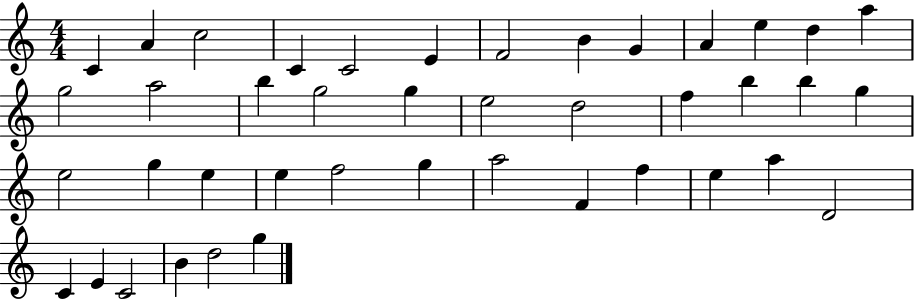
{
  \clef treble
  \numericTimeSignature
  \time 4/4
  \key c \major
  c'4 a'4 c''2 | c'4 c'2 e'4 | f'2 b'4 g'4 | a'4 e''4 d''4 a''4 | \break g''2 a''2 | b''4 g''2 g''4 | e''2 d''2 | f''4 b''4 b''4 g''4 | \break e''2 g''4 e''4 | e''4 f''2 g''4 | a''2 f'4 f''4 | e''4 a''4 d'2 | \break c'4 e'4 c'2 | b'4 d''2 g''4 | \bar "|."
}